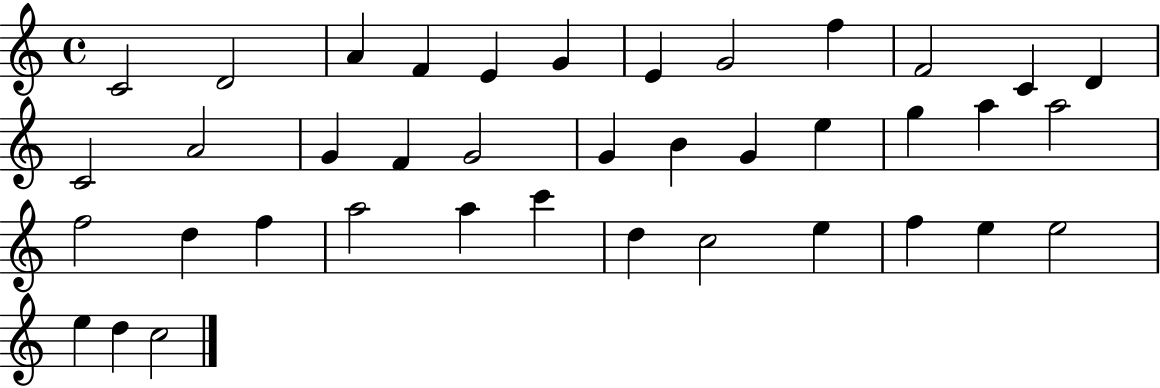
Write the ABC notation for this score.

X:1
T:
M:C
L:1/8
K:C
C4 D4 | A2 F2 E2 G2 | E2 G4 f2 | F4 C2 D2 |
C4 A4 | G2 F2 G4 | G2 B2 G2 e2 | g2 a2 a4 |
f4 d2 f2 | a4 a2 c'2 | d2 c4 e2 | f2 e2 e4 |
e2 d2 c4 |]